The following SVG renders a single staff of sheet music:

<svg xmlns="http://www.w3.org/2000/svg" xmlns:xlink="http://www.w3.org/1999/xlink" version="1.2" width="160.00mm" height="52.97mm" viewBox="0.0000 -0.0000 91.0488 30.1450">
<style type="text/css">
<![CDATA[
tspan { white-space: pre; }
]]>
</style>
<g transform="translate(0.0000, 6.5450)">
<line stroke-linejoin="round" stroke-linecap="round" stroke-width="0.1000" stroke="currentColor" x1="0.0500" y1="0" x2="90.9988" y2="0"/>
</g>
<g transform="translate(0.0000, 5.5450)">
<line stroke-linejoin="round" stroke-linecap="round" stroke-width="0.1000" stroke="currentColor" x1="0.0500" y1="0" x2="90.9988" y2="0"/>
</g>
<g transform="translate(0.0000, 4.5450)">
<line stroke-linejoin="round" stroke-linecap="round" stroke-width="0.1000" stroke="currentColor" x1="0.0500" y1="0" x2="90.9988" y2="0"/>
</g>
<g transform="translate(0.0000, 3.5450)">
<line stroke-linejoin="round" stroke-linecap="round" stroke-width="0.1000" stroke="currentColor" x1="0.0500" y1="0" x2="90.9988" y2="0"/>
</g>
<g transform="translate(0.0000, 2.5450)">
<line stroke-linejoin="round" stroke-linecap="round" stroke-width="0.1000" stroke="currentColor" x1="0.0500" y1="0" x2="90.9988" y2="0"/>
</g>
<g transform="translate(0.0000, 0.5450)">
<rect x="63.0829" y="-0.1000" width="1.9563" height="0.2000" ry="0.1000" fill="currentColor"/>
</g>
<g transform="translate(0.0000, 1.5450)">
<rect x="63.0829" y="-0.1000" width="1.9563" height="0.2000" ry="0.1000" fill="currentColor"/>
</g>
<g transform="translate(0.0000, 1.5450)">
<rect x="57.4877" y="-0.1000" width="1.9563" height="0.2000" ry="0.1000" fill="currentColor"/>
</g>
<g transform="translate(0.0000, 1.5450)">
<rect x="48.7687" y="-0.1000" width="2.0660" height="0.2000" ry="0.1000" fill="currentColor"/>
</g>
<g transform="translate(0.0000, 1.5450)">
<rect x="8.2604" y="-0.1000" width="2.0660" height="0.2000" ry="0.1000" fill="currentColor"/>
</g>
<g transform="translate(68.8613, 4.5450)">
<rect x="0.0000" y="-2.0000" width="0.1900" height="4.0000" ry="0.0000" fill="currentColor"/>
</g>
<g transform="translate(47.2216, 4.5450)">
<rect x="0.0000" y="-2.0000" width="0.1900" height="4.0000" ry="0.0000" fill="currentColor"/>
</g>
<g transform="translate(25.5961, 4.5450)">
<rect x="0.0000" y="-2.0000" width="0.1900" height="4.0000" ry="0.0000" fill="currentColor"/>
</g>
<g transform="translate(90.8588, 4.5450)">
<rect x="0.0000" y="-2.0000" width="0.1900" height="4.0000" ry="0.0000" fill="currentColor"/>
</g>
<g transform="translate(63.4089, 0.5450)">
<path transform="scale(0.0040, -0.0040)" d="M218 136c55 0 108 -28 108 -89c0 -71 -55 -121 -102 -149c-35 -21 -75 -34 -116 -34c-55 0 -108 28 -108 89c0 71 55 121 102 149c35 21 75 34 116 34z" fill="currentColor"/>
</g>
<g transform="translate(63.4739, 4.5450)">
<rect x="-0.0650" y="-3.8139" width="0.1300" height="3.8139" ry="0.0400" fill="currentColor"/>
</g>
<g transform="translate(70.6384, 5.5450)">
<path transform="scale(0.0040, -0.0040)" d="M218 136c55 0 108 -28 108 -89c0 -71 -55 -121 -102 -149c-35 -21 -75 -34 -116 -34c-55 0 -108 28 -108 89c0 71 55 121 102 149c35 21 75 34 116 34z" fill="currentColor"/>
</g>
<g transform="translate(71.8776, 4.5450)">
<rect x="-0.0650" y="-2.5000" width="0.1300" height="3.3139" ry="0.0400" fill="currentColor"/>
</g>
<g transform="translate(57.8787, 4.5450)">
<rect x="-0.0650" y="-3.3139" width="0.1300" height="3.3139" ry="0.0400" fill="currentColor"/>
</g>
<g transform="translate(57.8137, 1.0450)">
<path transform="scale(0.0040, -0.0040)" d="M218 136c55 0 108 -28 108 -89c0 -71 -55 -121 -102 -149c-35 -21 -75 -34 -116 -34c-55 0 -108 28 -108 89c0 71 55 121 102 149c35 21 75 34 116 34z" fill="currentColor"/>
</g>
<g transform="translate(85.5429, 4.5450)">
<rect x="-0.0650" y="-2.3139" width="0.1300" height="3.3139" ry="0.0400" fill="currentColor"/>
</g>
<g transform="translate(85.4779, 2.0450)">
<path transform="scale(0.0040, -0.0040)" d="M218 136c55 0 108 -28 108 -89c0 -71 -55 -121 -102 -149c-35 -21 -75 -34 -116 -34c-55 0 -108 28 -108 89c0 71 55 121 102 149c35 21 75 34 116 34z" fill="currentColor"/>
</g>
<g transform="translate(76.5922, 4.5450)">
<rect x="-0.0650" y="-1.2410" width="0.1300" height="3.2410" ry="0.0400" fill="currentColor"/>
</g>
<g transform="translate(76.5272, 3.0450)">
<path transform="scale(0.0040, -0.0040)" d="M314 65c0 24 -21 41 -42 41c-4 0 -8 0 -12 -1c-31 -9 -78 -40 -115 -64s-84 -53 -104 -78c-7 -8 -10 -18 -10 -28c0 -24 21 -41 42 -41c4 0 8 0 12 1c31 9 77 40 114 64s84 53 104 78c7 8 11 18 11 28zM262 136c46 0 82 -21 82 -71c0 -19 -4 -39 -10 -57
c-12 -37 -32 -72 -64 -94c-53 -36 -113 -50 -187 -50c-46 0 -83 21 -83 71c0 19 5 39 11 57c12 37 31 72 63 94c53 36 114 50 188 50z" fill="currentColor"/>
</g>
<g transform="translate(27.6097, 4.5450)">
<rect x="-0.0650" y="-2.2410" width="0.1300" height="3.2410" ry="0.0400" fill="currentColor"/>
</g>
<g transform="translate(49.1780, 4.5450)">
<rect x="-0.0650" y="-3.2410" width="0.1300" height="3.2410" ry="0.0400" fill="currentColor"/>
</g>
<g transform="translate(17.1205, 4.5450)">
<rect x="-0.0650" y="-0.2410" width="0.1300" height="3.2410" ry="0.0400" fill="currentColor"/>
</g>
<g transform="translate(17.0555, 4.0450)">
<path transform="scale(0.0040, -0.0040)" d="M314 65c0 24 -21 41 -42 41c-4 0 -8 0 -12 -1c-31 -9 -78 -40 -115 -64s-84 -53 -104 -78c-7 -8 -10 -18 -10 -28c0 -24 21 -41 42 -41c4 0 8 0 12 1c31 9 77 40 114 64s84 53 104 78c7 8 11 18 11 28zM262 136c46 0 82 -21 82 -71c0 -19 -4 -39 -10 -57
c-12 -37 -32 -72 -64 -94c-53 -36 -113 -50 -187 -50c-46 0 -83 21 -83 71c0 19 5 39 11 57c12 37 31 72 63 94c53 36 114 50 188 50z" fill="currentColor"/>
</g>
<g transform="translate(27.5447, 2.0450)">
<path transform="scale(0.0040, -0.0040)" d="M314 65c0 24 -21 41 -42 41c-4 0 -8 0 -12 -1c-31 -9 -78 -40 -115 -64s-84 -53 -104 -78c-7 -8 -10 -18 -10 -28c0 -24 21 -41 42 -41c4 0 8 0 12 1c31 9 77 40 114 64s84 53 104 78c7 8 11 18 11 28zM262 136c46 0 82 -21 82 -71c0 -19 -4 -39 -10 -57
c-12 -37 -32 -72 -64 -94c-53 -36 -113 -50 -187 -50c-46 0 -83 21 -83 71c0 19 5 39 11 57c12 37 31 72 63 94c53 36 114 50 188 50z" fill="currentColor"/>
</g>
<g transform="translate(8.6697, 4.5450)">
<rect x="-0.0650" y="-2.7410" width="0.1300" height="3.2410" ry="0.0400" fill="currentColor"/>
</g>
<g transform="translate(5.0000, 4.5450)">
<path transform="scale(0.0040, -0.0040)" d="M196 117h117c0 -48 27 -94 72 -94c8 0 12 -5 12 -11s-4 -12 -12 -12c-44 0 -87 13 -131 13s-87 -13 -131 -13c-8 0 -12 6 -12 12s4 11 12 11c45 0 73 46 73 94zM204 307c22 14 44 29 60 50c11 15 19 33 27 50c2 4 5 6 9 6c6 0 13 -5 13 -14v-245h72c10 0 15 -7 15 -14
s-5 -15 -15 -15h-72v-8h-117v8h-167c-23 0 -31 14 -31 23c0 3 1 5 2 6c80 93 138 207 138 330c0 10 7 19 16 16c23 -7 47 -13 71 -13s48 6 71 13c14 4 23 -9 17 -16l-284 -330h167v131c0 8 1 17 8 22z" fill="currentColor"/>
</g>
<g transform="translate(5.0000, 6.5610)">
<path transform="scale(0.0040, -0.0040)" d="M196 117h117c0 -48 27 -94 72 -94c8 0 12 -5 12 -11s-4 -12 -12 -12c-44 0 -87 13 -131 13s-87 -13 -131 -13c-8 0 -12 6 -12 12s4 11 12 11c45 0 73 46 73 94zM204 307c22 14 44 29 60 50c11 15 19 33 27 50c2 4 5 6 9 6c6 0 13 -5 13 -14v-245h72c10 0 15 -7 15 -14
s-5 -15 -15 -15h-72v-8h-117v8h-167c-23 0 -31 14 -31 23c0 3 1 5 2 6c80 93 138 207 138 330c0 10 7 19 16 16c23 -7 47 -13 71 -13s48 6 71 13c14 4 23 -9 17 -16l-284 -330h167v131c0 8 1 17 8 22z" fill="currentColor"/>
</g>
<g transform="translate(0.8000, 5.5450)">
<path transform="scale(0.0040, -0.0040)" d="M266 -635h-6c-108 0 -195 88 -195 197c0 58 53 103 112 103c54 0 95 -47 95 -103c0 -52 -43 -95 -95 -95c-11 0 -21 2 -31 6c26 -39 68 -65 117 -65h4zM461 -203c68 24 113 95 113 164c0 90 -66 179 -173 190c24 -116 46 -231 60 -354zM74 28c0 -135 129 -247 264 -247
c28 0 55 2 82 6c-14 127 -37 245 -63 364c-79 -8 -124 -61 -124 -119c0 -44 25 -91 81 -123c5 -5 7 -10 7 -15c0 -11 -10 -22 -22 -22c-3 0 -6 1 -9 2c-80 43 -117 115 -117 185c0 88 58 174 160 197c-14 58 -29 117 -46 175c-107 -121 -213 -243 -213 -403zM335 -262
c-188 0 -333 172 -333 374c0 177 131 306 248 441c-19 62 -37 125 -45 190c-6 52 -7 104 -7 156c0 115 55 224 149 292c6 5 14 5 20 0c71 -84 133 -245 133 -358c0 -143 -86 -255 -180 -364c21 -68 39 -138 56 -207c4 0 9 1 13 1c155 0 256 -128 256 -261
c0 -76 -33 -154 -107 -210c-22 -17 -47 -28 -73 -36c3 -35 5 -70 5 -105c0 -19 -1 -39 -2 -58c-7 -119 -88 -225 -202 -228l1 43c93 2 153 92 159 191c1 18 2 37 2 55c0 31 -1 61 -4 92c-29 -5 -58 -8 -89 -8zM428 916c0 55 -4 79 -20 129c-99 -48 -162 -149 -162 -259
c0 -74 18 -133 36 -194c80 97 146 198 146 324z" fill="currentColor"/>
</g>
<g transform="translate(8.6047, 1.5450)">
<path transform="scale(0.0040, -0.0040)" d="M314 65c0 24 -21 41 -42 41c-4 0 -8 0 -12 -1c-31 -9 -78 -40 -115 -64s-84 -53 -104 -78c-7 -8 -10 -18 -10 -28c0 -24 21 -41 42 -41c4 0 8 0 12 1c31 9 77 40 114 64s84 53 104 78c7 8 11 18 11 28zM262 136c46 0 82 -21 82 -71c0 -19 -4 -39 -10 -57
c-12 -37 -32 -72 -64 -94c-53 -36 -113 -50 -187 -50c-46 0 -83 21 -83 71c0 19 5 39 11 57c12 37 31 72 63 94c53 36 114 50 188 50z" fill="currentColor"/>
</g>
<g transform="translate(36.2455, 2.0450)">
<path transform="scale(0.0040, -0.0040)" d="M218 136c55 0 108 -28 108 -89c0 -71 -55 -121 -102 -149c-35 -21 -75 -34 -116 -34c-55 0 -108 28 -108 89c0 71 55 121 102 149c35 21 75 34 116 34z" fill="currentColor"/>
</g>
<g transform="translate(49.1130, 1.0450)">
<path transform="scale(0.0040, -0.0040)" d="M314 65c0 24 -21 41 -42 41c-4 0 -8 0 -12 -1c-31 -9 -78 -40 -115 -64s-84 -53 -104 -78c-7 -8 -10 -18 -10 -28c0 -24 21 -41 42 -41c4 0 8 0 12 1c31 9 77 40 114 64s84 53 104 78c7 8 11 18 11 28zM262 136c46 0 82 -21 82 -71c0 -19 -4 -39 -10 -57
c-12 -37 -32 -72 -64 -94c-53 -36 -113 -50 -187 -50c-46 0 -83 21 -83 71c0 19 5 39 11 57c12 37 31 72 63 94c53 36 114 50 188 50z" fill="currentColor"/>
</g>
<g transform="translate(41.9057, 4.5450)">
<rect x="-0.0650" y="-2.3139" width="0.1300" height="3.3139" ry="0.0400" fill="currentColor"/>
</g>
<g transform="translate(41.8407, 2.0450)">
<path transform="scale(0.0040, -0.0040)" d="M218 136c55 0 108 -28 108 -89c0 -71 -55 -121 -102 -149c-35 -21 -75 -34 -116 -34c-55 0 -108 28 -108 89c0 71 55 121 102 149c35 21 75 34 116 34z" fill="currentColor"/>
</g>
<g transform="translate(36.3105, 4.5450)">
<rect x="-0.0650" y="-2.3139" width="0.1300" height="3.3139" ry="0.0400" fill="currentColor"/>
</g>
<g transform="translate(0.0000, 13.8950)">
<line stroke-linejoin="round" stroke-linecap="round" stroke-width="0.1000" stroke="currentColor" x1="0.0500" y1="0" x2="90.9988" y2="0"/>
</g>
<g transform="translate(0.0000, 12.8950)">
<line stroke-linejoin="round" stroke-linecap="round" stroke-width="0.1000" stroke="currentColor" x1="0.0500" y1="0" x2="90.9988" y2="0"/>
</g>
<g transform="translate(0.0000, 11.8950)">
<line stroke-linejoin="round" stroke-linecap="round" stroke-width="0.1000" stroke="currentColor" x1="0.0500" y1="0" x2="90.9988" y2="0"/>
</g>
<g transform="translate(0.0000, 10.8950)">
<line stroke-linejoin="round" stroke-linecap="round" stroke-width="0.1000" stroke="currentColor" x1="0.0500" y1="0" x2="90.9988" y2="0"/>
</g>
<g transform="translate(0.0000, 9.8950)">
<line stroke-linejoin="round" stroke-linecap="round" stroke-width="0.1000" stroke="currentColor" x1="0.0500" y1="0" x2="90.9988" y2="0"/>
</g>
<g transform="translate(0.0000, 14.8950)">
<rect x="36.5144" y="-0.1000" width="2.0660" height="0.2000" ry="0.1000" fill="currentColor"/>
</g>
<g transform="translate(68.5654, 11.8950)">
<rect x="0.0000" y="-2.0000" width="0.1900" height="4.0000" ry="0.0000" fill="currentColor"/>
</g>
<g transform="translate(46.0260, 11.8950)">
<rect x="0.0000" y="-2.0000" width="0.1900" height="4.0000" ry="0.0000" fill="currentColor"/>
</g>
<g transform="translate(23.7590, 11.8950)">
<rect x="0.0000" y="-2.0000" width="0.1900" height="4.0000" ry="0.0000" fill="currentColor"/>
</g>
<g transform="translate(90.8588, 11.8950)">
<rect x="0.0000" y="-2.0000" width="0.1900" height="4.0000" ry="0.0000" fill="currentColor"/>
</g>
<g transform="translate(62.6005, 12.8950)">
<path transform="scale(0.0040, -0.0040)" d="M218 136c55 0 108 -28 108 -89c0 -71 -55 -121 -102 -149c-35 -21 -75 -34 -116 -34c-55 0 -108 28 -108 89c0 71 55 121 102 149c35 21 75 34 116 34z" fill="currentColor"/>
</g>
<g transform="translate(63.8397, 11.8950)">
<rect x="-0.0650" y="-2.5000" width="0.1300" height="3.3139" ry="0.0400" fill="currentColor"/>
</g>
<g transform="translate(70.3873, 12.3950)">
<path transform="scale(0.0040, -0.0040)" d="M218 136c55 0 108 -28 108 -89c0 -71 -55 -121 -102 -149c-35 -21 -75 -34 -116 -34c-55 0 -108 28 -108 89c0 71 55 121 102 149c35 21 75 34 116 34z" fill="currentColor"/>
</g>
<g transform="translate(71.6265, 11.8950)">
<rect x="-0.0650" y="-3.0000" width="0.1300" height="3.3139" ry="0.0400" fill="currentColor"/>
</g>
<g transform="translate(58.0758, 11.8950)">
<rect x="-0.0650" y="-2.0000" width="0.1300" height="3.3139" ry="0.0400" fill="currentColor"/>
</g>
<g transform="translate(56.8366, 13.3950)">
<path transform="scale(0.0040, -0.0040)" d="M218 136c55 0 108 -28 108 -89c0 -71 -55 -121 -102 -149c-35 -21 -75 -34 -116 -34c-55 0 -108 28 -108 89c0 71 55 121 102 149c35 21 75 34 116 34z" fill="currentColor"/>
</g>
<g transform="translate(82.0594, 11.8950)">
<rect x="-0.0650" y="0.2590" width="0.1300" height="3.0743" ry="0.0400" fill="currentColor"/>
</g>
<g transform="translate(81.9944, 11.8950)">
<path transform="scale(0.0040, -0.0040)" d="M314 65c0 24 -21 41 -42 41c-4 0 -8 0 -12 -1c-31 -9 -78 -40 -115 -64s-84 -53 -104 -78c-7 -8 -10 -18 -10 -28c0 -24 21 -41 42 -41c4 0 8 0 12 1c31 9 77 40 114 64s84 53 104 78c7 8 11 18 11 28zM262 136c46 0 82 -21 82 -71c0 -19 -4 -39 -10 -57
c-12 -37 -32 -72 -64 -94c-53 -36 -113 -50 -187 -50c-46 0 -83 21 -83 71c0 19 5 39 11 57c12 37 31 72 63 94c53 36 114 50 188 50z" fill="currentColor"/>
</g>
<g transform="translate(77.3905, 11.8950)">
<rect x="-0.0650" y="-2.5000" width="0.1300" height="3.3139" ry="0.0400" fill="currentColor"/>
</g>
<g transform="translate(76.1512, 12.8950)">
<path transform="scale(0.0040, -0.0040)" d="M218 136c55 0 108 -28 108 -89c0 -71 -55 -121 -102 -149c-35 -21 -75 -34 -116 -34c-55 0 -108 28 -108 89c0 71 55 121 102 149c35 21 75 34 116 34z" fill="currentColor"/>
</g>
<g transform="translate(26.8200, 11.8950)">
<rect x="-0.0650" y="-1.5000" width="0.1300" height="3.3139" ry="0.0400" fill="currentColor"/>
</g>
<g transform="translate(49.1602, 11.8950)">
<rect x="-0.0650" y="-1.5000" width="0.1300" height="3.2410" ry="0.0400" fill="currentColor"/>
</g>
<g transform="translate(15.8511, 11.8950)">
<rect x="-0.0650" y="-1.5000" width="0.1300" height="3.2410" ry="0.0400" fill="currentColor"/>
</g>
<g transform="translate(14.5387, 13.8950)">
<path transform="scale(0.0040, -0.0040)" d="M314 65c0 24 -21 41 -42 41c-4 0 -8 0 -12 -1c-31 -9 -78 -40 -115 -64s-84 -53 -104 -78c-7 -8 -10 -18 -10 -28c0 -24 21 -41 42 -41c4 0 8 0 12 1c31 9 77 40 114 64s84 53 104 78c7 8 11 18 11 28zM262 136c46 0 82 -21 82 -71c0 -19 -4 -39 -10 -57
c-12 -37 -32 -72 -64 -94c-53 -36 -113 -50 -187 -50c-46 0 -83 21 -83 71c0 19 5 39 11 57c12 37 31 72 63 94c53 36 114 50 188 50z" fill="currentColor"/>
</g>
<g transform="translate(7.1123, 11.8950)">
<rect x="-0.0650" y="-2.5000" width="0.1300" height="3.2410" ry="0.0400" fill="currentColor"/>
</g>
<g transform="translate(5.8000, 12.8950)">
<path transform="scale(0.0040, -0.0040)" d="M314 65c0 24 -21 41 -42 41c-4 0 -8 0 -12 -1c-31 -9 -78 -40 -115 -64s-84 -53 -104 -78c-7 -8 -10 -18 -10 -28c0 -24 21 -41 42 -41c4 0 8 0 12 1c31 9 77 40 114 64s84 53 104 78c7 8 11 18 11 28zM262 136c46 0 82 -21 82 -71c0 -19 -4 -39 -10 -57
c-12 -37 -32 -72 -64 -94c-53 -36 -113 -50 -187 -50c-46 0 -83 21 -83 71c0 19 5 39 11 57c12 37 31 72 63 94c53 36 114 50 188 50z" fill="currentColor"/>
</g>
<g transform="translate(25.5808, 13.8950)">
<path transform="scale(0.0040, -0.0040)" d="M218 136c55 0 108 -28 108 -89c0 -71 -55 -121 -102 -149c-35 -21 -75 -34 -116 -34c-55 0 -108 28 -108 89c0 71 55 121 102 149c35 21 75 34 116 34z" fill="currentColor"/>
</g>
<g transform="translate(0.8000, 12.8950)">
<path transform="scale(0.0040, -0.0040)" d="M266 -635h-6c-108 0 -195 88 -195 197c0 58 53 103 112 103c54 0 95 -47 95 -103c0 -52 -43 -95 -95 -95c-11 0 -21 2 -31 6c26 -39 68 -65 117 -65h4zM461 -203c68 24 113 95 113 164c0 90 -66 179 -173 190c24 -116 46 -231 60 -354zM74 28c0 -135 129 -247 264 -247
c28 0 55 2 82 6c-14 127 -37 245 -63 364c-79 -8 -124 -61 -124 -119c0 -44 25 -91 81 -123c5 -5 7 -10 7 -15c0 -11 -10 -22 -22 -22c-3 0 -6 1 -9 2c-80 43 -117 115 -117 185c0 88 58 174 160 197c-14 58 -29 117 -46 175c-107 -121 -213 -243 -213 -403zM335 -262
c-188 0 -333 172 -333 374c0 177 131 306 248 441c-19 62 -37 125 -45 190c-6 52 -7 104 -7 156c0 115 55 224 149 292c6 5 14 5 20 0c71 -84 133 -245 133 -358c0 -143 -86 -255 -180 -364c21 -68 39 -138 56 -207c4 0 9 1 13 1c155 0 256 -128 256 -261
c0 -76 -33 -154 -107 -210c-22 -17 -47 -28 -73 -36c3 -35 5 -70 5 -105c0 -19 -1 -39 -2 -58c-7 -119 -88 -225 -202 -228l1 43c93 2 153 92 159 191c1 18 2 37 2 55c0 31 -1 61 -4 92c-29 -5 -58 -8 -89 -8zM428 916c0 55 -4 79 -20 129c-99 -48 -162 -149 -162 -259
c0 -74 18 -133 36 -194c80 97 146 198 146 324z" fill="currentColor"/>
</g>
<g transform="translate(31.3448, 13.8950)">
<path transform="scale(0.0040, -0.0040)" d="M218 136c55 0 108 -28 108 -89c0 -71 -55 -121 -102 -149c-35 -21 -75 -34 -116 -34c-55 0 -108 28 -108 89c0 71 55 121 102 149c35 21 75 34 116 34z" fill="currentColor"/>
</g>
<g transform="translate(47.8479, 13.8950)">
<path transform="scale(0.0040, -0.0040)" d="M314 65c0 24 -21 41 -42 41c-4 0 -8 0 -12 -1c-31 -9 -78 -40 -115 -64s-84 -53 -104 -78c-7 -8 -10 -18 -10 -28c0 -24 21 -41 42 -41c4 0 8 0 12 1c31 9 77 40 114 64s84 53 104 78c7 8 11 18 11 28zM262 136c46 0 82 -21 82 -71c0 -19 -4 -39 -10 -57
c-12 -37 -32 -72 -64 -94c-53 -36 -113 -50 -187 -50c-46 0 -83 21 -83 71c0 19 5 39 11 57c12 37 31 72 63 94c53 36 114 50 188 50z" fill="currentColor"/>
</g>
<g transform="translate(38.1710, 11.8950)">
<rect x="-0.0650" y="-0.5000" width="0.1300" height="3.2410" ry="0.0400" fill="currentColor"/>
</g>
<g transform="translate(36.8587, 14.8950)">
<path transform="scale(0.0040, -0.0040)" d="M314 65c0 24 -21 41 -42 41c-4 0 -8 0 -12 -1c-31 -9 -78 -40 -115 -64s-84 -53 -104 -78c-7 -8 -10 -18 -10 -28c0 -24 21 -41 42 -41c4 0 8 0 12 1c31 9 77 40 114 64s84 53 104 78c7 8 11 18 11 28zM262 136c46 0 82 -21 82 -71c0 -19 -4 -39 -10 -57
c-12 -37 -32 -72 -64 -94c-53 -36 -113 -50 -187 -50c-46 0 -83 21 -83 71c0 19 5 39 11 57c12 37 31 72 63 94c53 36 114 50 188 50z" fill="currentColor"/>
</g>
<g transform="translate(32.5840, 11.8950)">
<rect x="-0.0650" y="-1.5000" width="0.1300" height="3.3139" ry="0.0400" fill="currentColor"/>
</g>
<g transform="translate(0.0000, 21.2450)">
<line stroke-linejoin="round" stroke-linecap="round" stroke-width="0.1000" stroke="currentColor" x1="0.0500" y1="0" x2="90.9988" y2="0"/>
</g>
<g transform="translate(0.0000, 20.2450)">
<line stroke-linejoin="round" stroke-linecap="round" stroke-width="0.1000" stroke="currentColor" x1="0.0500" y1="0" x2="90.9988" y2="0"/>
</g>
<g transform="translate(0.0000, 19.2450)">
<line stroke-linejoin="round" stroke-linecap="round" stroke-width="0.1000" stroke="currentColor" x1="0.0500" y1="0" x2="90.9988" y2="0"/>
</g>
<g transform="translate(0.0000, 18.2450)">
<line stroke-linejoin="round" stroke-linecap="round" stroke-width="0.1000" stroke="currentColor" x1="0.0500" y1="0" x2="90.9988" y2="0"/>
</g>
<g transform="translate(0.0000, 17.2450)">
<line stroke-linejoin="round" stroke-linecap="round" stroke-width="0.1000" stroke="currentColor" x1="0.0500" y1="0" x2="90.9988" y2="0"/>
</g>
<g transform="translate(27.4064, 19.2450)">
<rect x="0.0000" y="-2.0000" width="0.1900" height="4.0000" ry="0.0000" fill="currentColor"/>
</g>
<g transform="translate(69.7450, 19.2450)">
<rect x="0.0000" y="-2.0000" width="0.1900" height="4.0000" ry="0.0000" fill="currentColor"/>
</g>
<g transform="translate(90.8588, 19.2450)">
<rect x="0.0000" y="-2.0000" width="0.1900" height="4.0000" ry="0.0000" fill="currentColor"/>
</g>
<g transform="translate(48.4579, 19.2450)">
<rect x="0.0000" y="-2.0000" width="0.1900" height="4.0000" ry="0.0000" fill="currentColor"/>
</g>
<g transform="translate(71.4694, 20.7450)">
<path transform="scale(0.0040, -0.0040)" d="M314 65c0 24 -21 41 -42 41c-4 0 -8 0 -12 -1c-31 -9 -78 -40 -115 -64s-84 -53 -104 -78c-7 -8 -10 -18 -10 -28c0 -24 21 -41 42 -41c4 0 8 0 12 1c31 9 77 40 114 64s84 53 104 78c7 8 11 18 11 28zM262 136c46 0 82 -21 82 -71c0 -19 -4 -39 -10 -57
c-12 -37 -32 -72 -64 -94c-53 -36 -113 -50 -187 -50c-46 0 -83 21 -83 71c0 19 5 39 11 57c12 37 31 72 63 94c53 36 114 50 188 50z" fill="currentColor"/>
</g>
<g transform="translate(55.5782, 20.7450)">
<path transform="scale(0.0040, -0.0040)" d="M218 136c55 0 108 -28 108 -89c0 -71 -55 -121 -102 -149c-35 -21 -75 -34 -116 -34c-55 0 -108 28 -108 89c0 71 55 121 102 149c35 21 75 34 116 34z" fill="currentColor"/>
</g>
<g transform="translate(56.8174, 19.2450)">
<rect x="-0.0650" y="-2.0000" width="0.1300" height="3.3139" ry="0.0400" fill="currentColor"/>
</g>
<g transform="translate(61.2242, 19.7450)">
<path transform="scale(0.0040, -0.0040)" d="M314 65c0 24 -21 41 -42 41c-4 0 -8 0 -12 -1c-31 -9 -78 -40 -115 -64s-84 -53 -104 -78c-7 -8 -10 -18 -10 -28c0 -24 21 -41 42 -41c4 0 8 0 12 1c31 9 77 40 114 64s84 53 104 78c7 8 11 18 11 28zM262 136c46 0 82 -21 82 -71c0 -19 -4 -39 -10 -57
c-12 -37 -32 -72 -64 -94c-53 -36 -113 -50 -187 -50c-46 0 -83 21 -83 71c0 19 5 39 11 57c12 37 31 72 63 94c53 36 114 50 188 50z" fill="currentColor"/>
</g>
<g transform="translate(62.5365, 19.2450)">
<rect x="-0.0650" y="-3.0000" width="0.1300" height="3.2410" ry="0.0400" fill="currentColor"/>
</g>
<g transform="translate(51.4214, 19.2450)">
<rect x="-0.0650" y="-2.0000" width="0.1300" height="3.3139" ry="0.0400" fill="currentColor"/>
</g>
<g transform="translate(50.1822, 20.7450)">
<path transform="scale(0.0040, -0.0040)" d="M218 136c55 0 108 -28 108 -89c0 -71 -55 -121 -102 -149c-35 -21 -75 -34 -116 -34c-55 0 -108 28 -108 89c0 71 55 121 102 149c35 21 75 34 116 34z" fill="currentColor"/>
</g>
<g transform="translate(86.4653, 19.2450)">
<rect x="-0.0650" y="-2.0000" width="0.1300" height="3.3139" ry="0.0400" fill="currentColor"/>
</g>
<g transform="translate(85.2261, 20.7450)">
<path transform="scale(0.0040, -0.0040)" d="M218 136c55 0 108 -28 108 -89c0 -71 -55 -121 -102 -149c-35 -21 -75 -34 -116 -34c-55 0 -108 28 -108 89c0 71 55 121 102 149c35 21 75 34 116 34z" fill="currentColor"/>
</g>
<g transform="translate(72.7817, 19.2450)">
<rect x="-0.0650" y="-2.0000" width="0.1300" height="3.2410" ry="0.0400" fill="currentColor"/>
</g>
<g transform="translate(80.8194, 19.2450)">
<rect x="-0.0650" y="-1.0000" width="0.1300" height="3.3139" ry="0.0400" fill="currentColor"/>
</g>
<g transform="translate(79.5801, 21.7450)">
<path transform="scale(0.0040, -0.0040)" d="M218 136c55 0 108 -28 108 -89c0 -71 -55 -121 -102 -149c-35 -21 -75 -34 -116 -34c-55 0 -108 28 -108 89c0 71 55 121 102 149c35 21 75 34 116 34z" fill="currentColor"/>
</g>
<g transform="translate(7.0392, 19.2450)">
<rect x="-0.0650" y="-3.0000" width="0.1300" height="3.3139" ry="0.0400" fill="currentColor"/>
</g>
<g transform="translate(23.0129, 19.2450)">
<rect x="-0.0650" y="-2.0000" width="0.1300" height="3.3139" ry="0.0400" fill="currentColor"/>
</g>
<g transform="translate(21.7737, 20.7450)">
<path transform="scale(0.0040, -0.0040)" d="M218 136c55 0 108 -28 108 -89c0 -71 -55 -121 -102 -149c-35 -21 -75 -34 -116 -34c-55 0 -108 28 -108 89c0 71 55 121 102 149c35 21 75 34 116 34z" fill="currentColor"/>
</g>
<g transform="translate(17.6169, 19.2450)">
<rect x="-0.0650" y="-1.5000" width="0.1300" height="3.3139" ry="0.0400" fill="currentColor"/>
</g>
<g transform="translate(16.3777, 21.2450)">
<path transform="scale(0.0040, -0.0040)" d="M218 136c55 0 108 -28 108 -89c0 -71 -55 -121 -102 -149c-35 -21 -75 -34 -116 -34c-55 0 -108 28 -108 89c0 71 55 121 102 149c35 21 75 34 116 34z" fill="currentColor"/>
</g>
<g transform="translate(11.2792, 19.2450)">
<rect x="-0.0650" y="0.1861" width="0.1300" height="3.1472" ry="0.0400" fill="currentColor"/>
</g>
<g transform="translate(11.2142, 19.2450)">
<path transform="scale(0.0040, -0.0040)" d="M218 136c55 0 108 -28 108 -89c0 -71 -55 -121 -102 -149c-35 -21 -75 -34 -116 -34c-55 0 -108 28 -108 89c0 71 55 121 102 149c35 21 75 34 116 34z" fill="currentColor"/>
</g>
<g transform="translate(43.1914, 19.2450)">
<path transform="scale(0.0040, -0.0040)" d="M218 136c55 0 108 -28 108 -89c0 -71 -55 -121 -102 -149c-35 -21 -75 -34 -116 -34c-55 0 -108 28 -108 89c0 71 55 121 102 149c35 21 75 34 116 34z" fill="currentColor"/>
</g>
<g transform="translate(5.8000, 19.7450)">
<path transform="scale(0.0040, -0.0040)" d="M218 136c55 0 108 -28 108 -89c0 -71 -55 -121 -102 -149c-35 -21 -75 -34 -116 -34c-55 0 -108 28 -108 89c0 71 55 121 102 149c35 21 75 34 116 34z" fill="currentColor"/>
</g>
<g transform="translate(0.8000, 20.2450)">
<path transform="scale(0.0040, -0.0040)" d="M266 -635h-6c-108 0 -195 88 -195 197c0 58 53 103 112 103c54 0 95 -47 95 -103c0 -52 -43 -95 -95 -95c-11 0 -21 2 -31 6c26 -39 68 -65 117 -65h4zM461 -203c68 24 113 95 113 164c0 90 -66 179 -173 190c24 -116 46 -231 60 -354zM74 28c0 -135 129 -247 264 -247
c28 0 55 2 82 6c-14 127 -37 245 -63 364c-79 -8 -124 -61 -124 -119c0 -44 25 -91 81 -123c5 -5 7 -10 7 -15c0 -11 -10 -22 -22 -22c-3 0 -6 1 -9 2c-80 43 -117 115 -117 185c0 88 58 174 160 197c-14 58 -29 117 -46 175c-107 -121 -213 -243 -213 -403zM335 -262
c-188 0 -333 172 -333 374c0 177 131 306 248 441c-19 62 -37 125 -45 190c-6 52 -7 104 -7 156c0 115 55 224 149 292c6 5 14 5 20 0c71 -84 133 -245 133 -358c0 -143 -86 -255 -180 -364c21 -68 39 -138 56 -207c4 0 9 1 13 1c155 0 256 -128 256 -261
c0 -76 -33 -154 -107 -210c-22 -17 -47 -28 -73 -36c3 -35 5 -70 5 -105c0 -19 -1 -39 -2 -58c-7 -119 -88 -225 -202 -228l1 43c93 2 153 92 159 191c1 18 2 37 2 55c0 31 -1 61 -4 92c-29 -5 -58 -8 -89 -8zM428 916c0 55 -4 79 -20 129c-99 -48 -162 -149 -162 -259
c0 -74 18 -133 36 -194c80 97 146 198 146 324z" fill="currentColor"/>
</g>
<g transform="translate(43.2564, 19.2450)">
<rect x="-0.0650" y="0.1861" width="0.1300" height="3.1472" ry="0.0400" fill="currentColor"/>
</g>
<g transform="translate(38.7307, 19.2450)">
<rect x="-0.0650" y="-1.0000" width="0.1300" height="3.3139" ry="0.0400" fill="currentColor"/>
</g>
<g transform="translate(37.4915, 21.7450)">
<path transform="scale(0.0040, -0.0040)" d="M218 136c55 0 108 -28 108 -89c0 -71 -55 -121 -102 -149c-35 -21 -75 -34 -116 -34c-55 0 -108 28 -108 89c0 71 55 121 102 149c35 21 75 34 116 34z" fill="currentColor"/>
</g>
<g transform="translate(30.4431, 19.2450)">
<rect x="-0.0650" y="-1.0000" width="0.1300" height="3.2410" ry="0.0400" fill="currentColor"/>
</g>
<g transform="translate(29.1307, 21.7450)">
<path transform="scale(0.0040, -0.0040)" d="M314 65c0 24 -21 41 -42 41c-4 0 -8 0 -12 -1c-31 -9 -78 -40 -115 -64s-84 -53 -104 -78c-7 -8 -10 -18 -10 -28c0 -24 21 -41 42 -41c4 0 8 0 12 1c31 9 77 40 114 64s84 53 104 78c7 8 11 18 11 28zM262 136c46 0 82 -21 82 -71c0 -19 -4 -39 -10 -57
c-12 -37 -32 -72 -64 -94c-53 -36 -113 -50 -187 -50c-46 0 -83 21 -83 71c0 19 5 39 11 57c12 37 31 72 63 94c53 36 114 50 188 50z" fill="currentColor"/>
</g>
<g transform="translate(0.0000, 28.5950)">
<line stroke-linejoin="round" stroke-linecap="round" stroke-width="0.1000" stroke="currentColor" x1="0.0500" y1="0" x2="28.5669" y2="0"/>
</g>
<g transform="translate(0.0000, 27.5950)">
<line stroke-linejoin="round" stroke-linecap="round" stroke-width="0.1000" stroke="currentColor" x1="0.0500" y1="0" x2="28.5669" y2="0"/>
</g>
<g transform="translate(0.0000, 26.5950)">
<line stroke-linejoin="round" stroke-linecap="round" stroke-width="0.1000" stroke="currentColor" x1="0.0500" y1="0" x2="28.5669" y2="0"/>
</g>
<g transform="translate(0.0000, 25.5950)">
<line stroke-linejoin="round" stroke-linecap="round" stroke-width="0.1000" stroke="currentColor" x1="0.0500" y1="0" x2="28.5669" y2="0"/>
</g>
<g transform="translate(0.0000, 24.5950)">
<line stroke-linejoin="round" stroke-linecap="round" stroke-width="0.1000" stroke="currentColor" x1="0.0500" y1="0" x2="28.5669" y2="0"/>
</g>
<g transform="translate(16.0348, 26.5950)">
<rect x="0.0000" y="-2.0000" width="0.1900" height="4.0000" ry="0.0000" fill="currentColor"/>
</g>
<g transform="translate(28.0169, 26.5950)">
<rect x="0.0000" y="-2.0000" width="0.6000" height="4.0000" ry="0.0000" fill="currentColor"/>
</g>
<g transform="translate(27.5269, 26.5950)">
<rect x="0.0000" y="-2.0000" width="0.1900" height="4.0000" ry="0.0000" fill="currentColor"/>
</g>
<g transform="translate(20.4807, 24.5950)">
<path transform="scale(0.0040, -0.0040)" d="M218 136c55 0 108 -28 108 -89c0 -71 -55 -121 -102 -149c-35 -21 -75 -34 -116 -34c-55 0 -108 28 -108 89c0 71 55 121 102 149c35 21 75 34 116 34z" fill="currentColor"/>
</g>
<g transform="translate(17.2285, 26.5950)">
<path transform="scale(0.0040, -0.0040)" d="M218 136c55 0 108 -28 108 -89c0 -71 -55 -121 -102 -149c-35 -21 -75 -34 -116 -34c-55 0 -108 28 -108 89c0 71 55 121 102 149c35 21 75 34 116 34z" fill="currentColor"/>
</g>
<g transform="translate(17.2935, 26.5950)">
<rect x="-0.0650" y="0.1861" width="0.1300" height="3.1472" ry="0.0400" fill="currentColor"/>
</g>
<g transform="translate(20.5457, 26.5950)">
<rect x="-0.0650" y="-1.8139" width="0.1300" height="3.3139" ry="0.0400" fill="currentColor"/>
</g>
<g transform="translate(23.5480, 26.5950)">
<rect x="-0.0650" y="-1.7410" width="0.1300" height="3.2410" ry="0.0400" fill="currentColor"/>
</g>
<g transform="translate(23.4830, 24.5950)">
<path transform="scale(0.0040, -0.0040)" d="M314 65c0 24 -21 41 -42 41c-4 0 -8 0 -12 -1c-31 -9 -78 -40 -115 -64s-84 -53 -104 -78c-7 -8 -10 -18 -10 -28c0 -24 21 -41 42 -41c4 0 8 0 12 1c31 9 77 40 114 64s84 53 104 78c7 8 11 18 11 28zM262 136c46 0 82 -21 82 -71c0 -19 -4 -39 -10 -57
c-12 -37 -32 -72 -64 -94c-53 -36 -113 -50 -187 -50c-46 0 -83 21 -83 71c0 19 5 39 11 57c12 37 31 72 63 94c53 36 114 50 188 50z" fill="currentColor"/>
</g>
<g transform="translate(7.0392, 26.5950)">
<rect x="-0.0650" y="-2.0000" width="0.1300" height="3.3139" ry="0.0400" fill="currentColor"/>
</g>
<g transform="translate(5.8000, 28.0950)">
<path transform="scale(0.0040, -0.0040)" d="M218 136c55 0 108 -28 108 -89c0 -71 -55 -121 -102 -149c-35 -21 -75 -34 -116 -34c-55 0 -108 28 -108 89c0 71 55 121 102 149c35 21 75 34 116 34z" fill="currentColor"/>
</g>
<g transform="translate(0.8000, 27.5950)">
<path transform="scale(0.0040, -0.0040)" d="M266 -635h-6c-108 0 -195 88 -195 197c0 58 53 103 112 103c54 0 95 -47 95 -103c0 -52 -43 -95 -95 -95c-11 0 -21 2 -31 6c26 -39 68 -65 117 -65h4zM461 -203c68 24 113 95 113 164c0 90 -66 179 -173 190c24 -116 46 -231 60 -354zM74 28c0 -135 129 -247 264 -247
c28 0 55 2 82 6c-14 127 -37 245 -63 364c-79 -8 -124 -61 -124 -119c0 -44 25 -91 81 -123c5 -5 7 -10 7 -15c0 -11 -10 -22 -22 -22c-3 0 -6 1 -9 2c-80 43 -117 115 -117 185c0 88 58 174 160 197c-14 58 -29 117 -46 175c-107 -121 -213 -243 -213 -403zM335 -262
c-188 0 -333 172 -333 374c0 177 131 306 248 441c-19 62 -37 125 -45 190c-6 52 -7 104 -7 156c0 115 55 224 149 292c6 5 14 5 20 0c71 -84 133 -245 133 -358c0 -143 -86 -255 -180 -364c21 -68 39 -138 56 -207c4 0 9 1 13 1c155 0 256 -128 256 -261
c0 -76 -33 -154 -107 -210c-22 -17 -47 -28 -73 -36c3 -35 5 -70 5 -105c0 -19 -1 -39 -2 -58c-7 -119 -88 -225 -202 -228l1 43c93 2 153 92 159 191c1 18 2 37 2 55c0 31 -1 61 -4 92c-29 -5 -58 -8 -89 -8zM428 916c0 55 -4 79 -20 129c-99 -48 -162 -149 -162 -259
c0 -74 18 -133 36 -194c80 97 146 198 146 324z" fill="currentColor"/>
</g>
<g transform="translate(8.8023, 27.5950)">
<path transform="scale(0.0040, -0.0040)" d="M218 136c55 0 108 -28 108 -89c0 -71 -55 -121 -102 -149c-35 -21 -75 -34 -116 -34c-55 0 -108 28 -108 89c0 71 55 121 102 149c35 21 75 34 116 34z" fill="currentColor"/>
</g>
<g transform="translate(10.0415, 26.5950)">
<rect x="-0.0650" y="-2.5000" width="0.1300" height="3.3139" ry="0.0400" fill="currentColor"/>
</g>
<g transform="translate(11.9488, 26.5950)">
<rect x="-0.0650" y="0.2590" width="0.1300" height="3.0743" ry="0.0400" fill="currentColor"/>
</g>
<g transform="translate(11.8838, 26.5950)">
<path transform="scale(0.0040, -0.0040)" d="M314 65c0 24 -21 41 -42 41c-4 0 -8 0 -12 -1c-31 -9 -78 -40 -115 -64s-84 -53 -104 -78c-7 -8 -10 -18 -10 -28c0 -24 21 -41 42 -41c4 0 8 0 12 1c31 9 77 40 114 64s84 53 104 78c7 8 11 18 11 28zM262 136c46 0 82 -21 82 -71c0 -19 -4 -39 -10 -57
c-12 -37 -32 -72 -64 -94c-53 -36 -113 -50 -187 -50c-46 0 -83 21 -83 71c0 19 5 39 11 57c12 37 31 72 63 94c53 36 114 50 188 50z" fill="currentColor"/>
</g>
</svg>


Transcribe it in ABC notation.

X:1
T:
M:4/4
L:1/8
K:C
a4 c4 | g4 g2 g2 | b4 b2 c'2 | G2 e4 g2 |
G4 E4 | E2 E2 C4 | E4 F2 G2 | A2 G2 B4 |
A2 B2 E2 F2 | D4 D2 B2 | F2 F2 A4 | F4 D2 F2 |
F2 G2 B4 | B2 f2 f4 |]